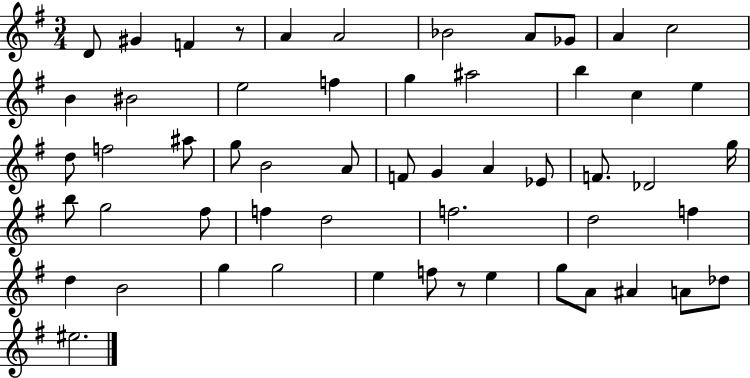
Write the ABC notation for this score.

X:1
T:
M:3/4
L:1/8
K:G
D ^G2 =F2 z | A2 A4 | _B4 A _G | A2 c4 |
B2 ^B4 | e4 =f2 | g2 ^a4 | b2 c2 e2 |
d =f4 ^a | g B4 A | =F G2 A2 _E | =F3/2 _D4 g/2 |
b g4 f | =f2 d4 | =f6 | d4 =f2 |
d2 B4 | g2 g4 | e2 =f z e2 | g A ^A2 =A _d |
^e6 |]